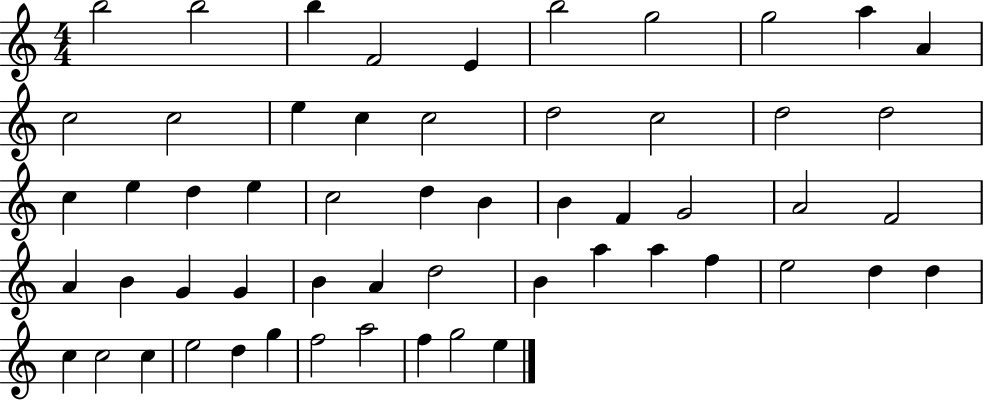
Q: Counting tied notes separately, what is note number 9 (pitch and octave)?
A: A5